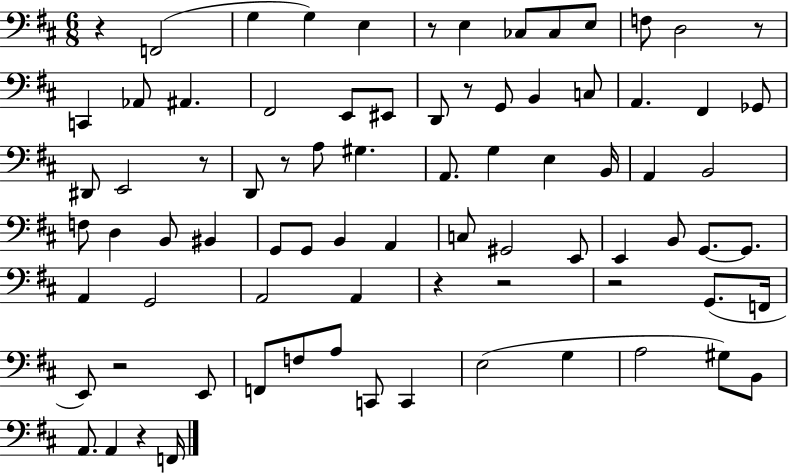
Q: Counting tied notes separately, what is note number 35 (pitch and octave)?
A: F3